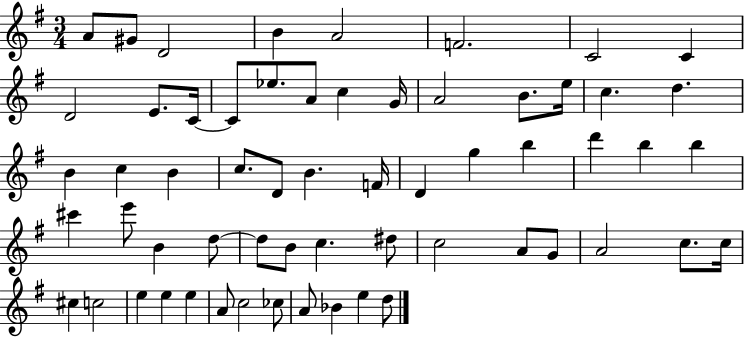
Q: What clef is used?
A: treble